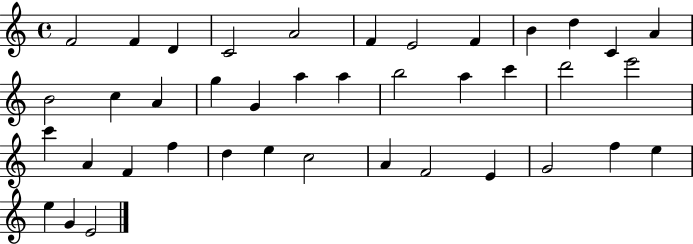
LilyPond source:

{
  \clef treble
  \time 4/4
  \defaultTimeSignature
  \key c \major
  f'2 f'4 d'4 | c'2 a'2 | f'4 e'2 f'4 | b'4 d''4 c'4 a'4 | \break b'2 c''4 a'4 | g''4 g'4 a''4 a''4 | b''2 a''4 c'''4 | d'''2 e'''2 | \break c'''4 a'4 f'4 f''4 | d''4 e''4 c''2 | a'4 f'2 e'4 | g'2 f''4 e''4 | \break e''4 g'4 e'2 | \bar "|."
}